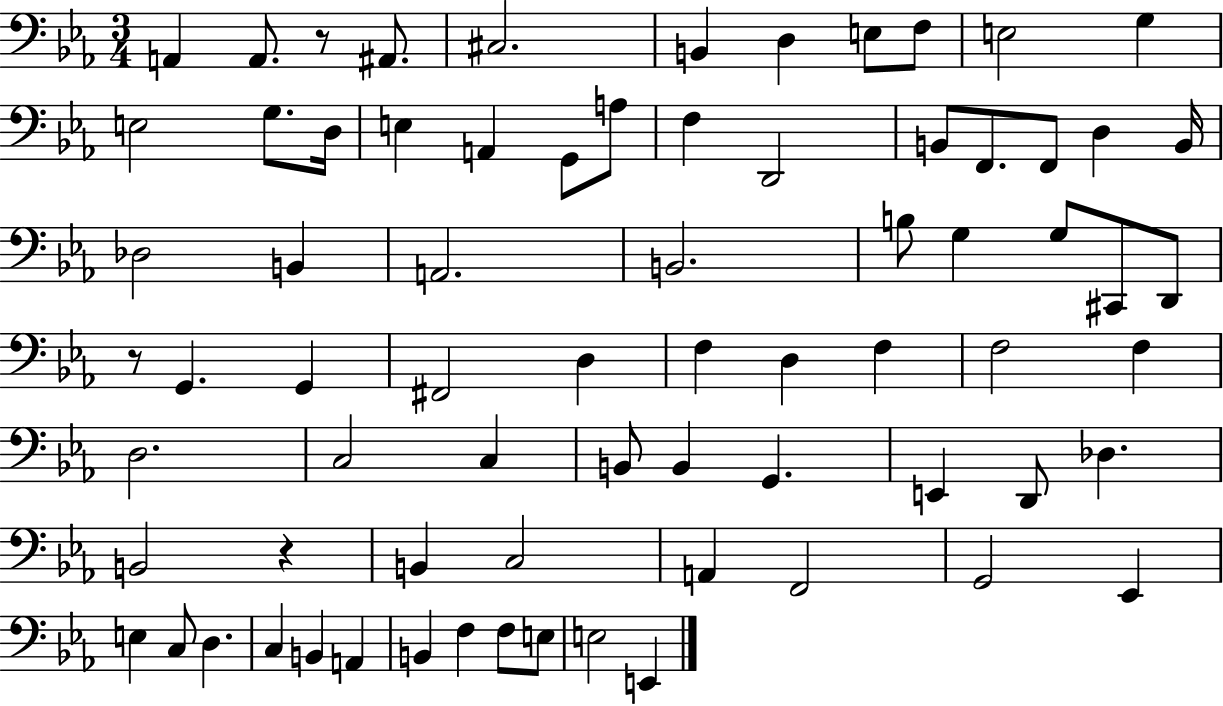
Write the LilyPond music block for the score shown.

{
  \clef bass
  \numericTimeSignature
  \time 3/4
  \key ees \major
  a,4 a,8. r8 ais,8. | cis2. | b,4 d4 e8 f8 | e2 g4 | \break e2 g8. d16 | e4 a,4 g,8 a8 | f4 d,2 | b,8 f,8. f,8 d4 b,16 | \break des2 b,4 | a,2. | b,2. | b8 g4 g8 cis,8 d,8 | \break r8 g,4. g,4 | fis,2 d4 | f4 d4 f4 | f2 f4 | \break d2. | c2 c4 | b,8 b,4 g,4. | e,4 d,8 des4. | \break b,2 r4 | b,4 c2 | a,4 f,2 | g,2 ees,4 | \break e4 c8 d4. | c4 b,4 a,4 | b,4 f4 f8 e8 | e2 e,4 | \break \bar "|."
}